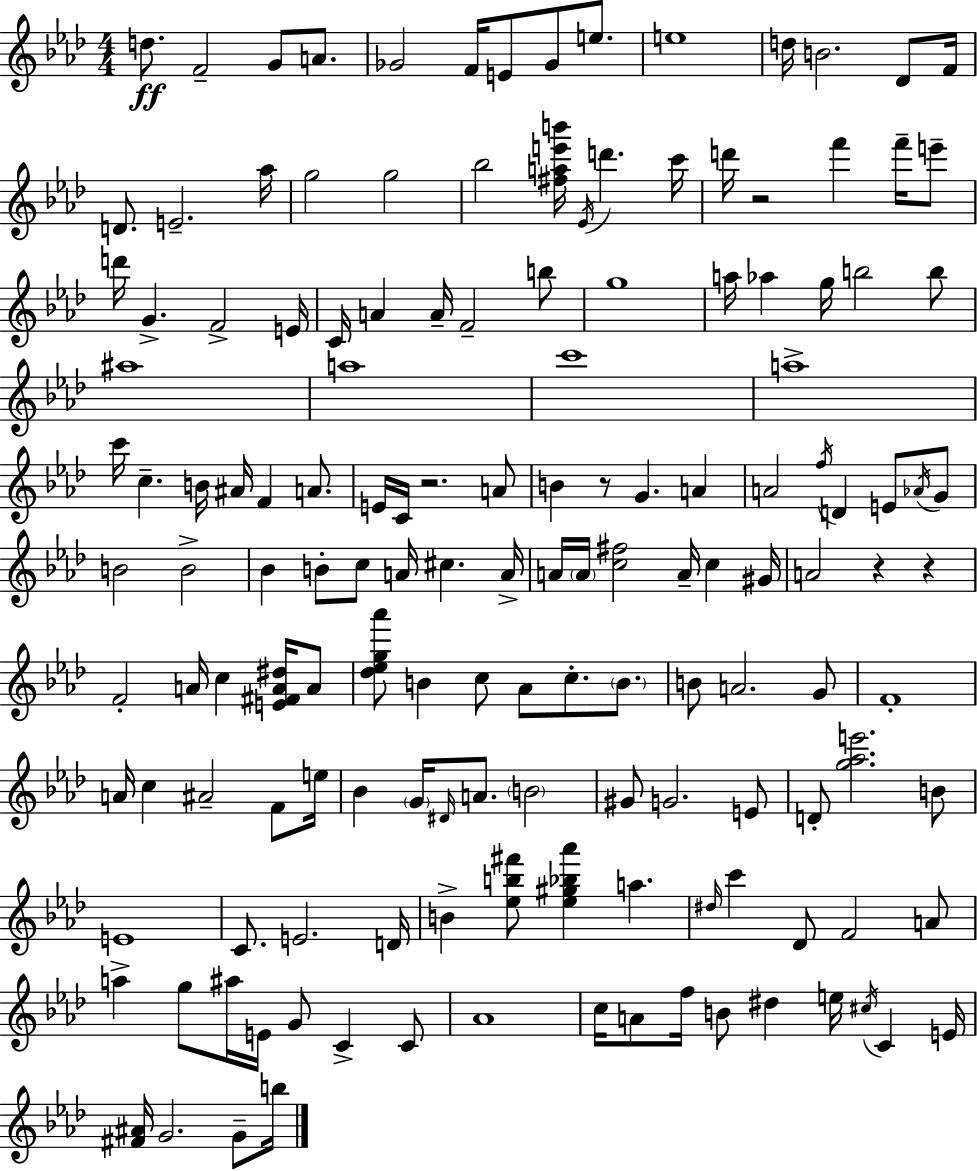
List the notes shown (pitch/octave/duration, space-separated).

D5/e. F4/h G4/e A4/e. Gb4/h F4/s E4/e Gb4/e E5/e. E5/w D5/s B4/h. Db4/e F4/s D4/e. E4/h. Ab5/s G5/h G5/h Bb5/h [F#5,A5,E6,B6]/s {Eb4/s} D6/q. C6/s D6/s R/h F6/q F6/s E6/e D6/s G4/q. F4/h E4/s C4/s A4/q A4/s F4/h B5/e G5/w A5/s Ab5/q G5/s B5/h B5/e A#5/w A5/w C6/w A5/w C6/s C5/q. B4/s A#4/s F4/q A4/e. E4/s C4/s R/h. A4/e B4/q R/e G4/q. A4/q A4/h {F5/s} D4/q E4/e {Ab4/s} G4/e B4/h B4/h Bb4/q B4/e C5/e A4/s C#5/q. A4/s A4/s A4/s [C5,F#5]/h A4/s C5/q G#4/s A4/h R/q R/q F4/h A4/s C5/q [E4,F#4,A4,D#5]/s A4/e [Db5,Eb5,G5,Ab6]/e B4/q C5/e Ab4/e C5/e. B4/e. B4/e A4/h. G4/e F4/w A4/s C5/q A#4/h F4/e E5/s Bb4/q G4/s {D#4/s} A4/e. B4/h G#4/e G4/h. E4/e D4/e [G5,Ab5,E6]/h. B4/e E4/w C4/e. E4/h. D4/s B4/q [Eb5,B5,F#6]/e [Eb5,G#5,Bb5,Ab6]/q A5/q. {D#5/s} C6/q Db4/e F4/h A4/e A5/q G5/e A#5/s E4/s G4/e C4/q C4/e Ab4/w C5/s A4/e F5/s B4/e D#5/q E5/s {C#5/s} C4/q E4/s [F#4,A#4]/s G4/h. G4/e B5/s